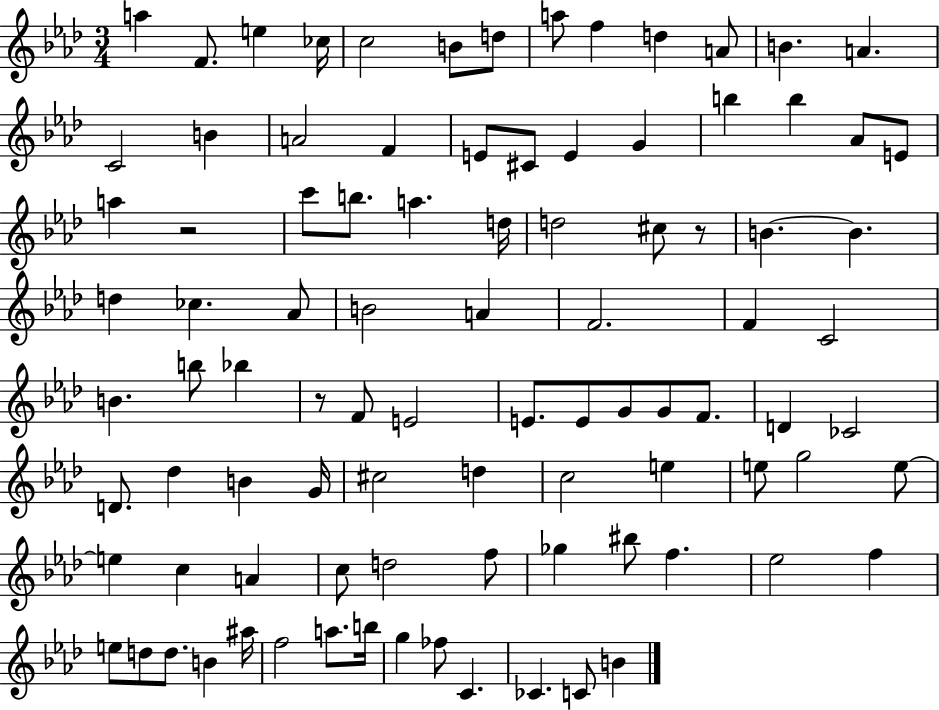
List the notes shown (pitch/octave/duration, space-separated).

A5/q F4/e. E5/q Cb5/s C5/h B4/e D5/e A5/e F5/q D5/q A4/e B4/q. A4/q. C4/h B4/q A4/h F4/q E4/e C#4/e E4/q G4/q B5/q B5/q Ab4/e E4/e A5/q R/h C6/e B5/e. A5/q. D5/s D5/h C#5/e R/e B4/q. B4/q. D5/q Cb5/q. Ab4/e B4/h A4/q F4/h. F4/q C4/h B4/q. B5/e Bb5/q R/e F4/e E4/h E4/e. E4/e G4/e G4/e F4/e. D4/q Cb4/h D4/e. Db5/q B4/q G4/s C#5/h D5/q C5/h E5/q E5/e G5/h E5/e E5/q C5/q A4/q C5/e D5/h F5/e Gb5/q B#5/e F5/q. Eb5/h F5/q E5/e D5/e D5/e. B4/q A#5/s F5/h A5/e. B5/s G5/q Fb5/e C4/q. Cb4/q. C4/e B4/q